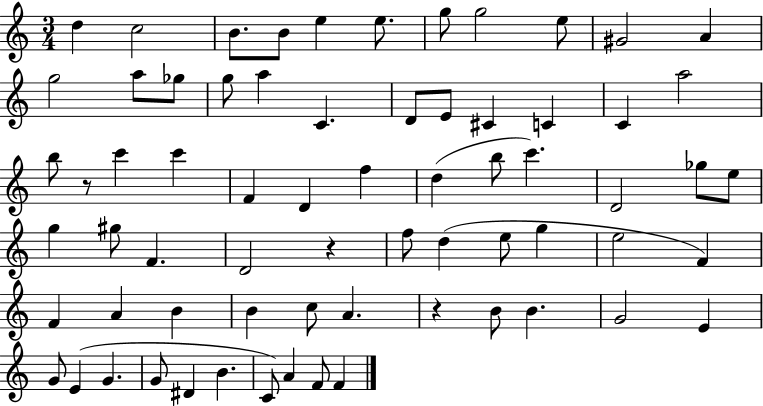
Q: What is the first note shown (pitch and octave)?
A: D5